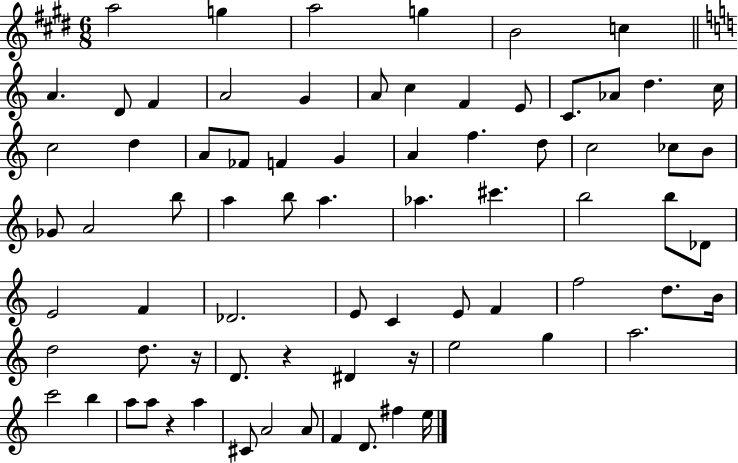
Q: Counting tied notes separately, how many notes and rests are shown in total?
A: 75